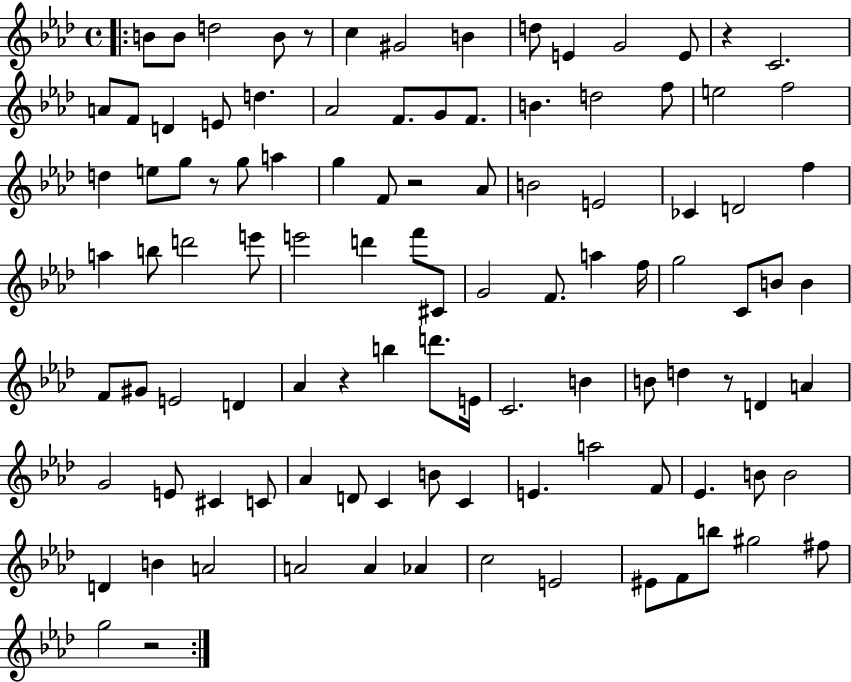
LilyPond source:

{
  \clef treble
  \time 4/4
  \defaultTimeSignature
  \key aes \major
  \repeat volta 2 { \bar ".|:" b'8 b'8 d''2 b'8 r8 | c''4 gis'2 b'4 | d''8 e'4 g'2 e'8 | r4 c'2. | \break a'8 f'8 d'4 e'8 d''4. | aes'2 f'8. g'8 f'8. | b'4. d''2 f''8 | e''2 f''2 | \break d''4 e''8 g''8 r8 g''8 a''4 | g''4 f'8 r2 aes'8 | b'2 e'2 | ces'4 d'2 f''4 | \break a''4 b''8 d'''2 e'''8 | e'''2 d'''4 f'''8 cis'8 | g'2 f'8. a''4 f''16 | g''2 c'8 b'8 b'4 | \break f'8 gis'8 e'2 d'4 | aes'4 r4 b''4 d'''8. e'16 | c'2. b'4 | b'8 d''4 r8 d'4 a'4 | \break g'2 e'8 cis'4 c'8 | aes'4 d'8 c'4 b'8 c'4 | e'4. a''2 f'8 | ees'4. b'8 b'2 | \break d'4 b'4 a'2 | a'2 a'4 aes'4 | c''2 e'2 | eis'8 f'8 b''8 gis''2 fis''8 | \break g''2 r2 | }
}